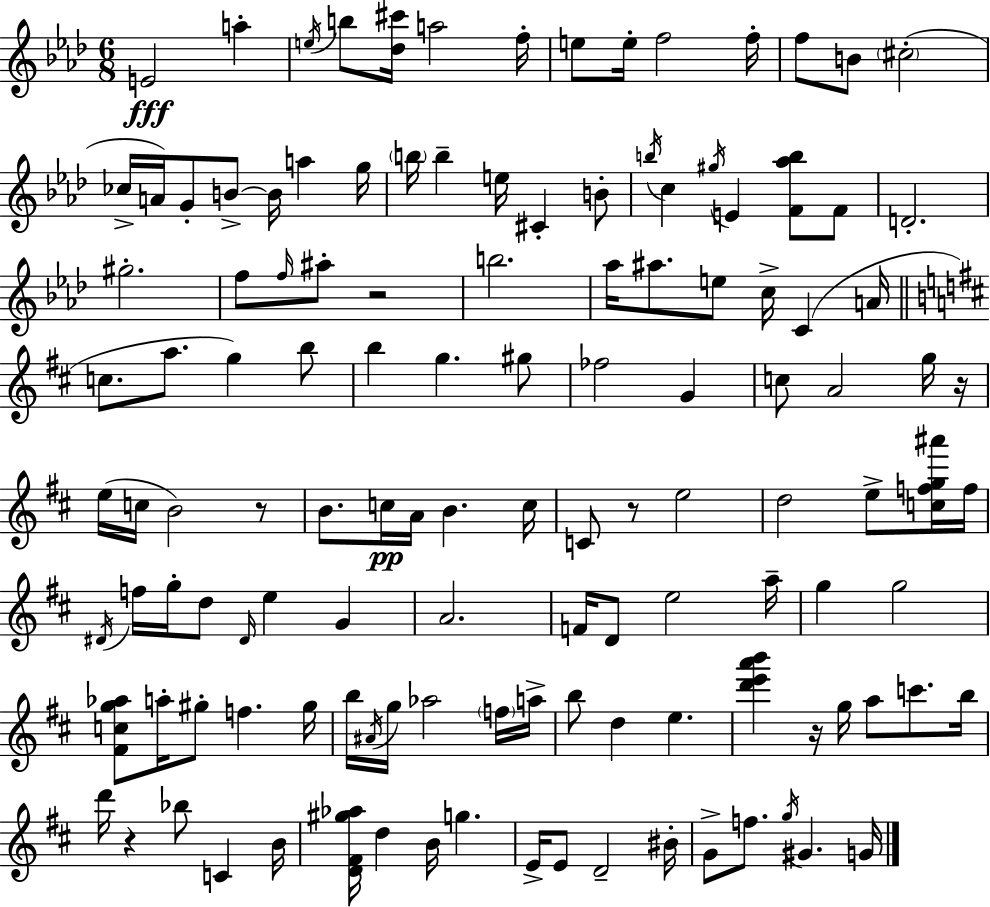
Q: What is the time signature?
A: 6/8